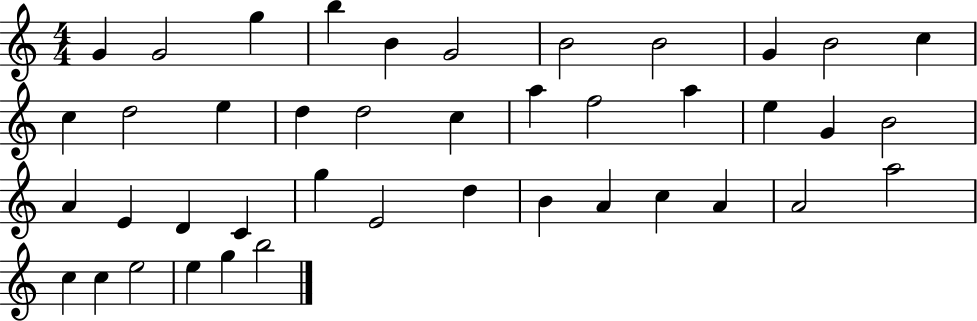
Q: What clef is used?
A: treble